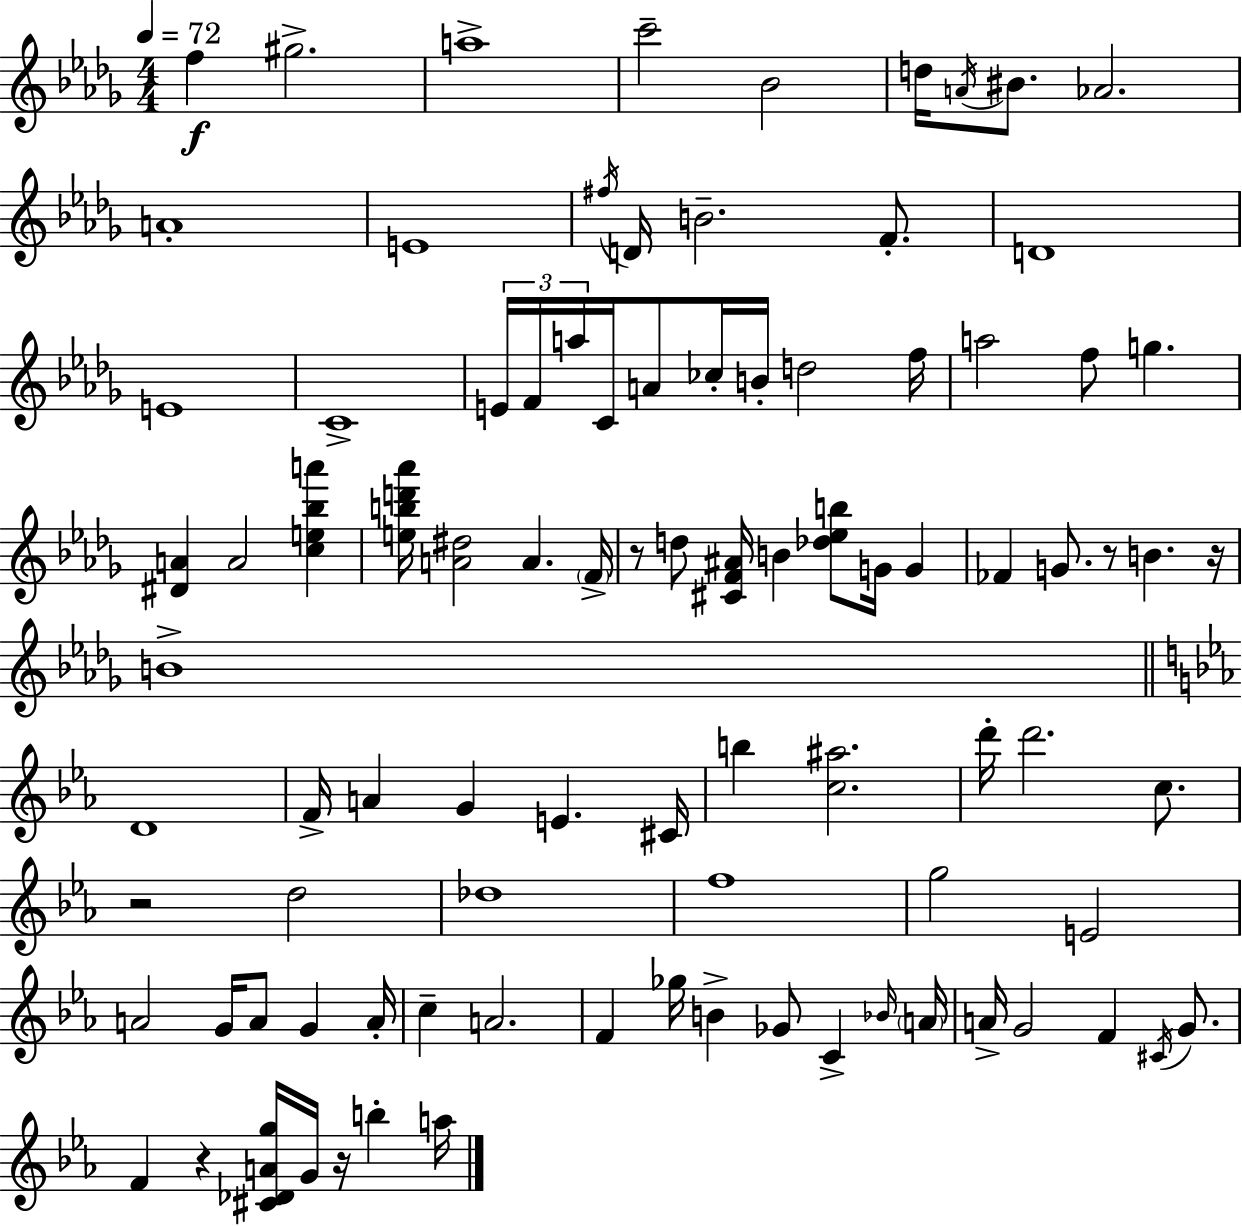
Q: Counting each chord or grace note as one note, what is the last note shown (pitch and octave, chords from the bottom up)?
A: A5